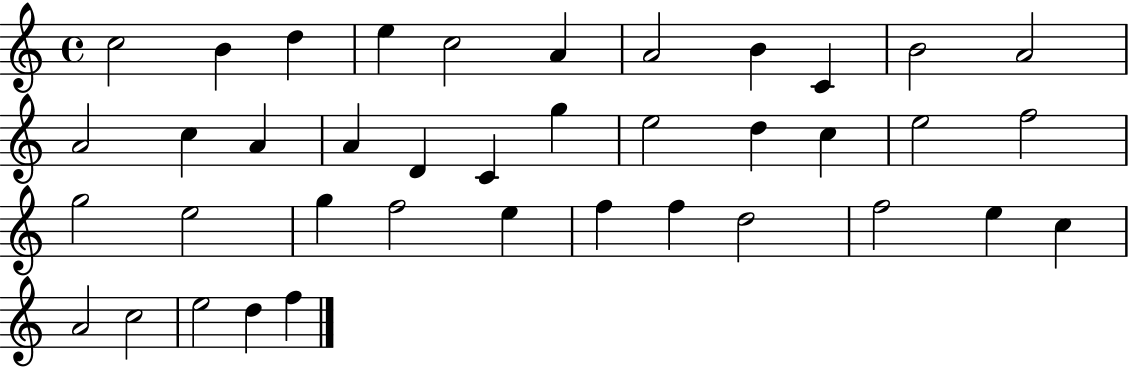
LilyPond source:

{
  \clef treble
  \time 4/4
  \defaultTimeSignature
  \key c \major
  c''2 b'4 d''4 | e''4 c''2 a'4 | a'2 b'4 c'4 | b'2 a'2 | \break a'2 c''4 a'4 | a'4 d'4 c'4 g''4 | e''2 d''4 c''4 | e''2 f''2 | \break g''2 e''2 | g''4 f''2 e''4 | f''4 f''4 d''2 | f''2 e''4 c''4 | \break a'2 c''2 | e''2 d''4 f''4 | \bar "|."
}